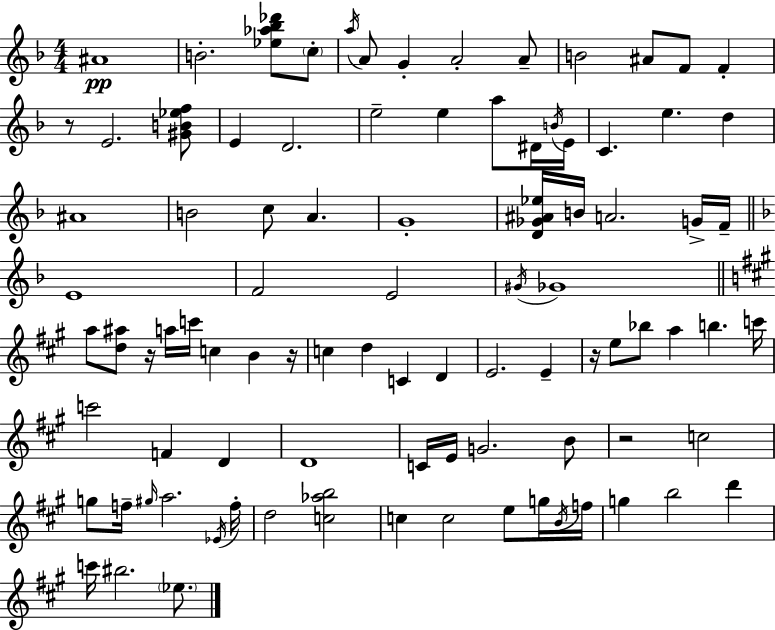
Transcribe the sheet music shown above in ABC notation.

X:1
T:
M:4/4
L:1/8
K:Dm
!pp!^A8 | .=B6 [_e_a_b_d'] .c | {/a/2} A .G2 .A4 !tenuto!A | =B4 ^A F .F2 |
z E6 [^G=B_ef] | E2 D6 | !tenuto!e4 e2 a ^D/2 {/=B/2} E/2 | C3 e3 d2 |
^A8 | =B4 c A3 | .G8 | [D_G^A_e]/2 =B/2 =A6 !accent!=G/2 !tenuto!F/2 ||
K:F
E8 | F4 E4 | {/^G/2} _G8 ||
K:A
a [d^a] z/2 =a/2 =c'/2 =c2 B2 z/2 | =c2 d2 =C2 D2 | E6 !tenuto!E2 | z/2 e _b a2 =b3 =c'/2 |
=c'4 =F2 D2 | D8 | =C/2 E/2 =G6 B | z4 =c4 |
=g !tenuto!=f/2 {^g/2} a6 {/_E/2} .=f/2 | d4 [=c_ab]4 | =c2 =c4 e =g/2 {/B/2} =f/2 | =g2 b4 d'2 |
=c'/2 ^b6 _e3/2 |]